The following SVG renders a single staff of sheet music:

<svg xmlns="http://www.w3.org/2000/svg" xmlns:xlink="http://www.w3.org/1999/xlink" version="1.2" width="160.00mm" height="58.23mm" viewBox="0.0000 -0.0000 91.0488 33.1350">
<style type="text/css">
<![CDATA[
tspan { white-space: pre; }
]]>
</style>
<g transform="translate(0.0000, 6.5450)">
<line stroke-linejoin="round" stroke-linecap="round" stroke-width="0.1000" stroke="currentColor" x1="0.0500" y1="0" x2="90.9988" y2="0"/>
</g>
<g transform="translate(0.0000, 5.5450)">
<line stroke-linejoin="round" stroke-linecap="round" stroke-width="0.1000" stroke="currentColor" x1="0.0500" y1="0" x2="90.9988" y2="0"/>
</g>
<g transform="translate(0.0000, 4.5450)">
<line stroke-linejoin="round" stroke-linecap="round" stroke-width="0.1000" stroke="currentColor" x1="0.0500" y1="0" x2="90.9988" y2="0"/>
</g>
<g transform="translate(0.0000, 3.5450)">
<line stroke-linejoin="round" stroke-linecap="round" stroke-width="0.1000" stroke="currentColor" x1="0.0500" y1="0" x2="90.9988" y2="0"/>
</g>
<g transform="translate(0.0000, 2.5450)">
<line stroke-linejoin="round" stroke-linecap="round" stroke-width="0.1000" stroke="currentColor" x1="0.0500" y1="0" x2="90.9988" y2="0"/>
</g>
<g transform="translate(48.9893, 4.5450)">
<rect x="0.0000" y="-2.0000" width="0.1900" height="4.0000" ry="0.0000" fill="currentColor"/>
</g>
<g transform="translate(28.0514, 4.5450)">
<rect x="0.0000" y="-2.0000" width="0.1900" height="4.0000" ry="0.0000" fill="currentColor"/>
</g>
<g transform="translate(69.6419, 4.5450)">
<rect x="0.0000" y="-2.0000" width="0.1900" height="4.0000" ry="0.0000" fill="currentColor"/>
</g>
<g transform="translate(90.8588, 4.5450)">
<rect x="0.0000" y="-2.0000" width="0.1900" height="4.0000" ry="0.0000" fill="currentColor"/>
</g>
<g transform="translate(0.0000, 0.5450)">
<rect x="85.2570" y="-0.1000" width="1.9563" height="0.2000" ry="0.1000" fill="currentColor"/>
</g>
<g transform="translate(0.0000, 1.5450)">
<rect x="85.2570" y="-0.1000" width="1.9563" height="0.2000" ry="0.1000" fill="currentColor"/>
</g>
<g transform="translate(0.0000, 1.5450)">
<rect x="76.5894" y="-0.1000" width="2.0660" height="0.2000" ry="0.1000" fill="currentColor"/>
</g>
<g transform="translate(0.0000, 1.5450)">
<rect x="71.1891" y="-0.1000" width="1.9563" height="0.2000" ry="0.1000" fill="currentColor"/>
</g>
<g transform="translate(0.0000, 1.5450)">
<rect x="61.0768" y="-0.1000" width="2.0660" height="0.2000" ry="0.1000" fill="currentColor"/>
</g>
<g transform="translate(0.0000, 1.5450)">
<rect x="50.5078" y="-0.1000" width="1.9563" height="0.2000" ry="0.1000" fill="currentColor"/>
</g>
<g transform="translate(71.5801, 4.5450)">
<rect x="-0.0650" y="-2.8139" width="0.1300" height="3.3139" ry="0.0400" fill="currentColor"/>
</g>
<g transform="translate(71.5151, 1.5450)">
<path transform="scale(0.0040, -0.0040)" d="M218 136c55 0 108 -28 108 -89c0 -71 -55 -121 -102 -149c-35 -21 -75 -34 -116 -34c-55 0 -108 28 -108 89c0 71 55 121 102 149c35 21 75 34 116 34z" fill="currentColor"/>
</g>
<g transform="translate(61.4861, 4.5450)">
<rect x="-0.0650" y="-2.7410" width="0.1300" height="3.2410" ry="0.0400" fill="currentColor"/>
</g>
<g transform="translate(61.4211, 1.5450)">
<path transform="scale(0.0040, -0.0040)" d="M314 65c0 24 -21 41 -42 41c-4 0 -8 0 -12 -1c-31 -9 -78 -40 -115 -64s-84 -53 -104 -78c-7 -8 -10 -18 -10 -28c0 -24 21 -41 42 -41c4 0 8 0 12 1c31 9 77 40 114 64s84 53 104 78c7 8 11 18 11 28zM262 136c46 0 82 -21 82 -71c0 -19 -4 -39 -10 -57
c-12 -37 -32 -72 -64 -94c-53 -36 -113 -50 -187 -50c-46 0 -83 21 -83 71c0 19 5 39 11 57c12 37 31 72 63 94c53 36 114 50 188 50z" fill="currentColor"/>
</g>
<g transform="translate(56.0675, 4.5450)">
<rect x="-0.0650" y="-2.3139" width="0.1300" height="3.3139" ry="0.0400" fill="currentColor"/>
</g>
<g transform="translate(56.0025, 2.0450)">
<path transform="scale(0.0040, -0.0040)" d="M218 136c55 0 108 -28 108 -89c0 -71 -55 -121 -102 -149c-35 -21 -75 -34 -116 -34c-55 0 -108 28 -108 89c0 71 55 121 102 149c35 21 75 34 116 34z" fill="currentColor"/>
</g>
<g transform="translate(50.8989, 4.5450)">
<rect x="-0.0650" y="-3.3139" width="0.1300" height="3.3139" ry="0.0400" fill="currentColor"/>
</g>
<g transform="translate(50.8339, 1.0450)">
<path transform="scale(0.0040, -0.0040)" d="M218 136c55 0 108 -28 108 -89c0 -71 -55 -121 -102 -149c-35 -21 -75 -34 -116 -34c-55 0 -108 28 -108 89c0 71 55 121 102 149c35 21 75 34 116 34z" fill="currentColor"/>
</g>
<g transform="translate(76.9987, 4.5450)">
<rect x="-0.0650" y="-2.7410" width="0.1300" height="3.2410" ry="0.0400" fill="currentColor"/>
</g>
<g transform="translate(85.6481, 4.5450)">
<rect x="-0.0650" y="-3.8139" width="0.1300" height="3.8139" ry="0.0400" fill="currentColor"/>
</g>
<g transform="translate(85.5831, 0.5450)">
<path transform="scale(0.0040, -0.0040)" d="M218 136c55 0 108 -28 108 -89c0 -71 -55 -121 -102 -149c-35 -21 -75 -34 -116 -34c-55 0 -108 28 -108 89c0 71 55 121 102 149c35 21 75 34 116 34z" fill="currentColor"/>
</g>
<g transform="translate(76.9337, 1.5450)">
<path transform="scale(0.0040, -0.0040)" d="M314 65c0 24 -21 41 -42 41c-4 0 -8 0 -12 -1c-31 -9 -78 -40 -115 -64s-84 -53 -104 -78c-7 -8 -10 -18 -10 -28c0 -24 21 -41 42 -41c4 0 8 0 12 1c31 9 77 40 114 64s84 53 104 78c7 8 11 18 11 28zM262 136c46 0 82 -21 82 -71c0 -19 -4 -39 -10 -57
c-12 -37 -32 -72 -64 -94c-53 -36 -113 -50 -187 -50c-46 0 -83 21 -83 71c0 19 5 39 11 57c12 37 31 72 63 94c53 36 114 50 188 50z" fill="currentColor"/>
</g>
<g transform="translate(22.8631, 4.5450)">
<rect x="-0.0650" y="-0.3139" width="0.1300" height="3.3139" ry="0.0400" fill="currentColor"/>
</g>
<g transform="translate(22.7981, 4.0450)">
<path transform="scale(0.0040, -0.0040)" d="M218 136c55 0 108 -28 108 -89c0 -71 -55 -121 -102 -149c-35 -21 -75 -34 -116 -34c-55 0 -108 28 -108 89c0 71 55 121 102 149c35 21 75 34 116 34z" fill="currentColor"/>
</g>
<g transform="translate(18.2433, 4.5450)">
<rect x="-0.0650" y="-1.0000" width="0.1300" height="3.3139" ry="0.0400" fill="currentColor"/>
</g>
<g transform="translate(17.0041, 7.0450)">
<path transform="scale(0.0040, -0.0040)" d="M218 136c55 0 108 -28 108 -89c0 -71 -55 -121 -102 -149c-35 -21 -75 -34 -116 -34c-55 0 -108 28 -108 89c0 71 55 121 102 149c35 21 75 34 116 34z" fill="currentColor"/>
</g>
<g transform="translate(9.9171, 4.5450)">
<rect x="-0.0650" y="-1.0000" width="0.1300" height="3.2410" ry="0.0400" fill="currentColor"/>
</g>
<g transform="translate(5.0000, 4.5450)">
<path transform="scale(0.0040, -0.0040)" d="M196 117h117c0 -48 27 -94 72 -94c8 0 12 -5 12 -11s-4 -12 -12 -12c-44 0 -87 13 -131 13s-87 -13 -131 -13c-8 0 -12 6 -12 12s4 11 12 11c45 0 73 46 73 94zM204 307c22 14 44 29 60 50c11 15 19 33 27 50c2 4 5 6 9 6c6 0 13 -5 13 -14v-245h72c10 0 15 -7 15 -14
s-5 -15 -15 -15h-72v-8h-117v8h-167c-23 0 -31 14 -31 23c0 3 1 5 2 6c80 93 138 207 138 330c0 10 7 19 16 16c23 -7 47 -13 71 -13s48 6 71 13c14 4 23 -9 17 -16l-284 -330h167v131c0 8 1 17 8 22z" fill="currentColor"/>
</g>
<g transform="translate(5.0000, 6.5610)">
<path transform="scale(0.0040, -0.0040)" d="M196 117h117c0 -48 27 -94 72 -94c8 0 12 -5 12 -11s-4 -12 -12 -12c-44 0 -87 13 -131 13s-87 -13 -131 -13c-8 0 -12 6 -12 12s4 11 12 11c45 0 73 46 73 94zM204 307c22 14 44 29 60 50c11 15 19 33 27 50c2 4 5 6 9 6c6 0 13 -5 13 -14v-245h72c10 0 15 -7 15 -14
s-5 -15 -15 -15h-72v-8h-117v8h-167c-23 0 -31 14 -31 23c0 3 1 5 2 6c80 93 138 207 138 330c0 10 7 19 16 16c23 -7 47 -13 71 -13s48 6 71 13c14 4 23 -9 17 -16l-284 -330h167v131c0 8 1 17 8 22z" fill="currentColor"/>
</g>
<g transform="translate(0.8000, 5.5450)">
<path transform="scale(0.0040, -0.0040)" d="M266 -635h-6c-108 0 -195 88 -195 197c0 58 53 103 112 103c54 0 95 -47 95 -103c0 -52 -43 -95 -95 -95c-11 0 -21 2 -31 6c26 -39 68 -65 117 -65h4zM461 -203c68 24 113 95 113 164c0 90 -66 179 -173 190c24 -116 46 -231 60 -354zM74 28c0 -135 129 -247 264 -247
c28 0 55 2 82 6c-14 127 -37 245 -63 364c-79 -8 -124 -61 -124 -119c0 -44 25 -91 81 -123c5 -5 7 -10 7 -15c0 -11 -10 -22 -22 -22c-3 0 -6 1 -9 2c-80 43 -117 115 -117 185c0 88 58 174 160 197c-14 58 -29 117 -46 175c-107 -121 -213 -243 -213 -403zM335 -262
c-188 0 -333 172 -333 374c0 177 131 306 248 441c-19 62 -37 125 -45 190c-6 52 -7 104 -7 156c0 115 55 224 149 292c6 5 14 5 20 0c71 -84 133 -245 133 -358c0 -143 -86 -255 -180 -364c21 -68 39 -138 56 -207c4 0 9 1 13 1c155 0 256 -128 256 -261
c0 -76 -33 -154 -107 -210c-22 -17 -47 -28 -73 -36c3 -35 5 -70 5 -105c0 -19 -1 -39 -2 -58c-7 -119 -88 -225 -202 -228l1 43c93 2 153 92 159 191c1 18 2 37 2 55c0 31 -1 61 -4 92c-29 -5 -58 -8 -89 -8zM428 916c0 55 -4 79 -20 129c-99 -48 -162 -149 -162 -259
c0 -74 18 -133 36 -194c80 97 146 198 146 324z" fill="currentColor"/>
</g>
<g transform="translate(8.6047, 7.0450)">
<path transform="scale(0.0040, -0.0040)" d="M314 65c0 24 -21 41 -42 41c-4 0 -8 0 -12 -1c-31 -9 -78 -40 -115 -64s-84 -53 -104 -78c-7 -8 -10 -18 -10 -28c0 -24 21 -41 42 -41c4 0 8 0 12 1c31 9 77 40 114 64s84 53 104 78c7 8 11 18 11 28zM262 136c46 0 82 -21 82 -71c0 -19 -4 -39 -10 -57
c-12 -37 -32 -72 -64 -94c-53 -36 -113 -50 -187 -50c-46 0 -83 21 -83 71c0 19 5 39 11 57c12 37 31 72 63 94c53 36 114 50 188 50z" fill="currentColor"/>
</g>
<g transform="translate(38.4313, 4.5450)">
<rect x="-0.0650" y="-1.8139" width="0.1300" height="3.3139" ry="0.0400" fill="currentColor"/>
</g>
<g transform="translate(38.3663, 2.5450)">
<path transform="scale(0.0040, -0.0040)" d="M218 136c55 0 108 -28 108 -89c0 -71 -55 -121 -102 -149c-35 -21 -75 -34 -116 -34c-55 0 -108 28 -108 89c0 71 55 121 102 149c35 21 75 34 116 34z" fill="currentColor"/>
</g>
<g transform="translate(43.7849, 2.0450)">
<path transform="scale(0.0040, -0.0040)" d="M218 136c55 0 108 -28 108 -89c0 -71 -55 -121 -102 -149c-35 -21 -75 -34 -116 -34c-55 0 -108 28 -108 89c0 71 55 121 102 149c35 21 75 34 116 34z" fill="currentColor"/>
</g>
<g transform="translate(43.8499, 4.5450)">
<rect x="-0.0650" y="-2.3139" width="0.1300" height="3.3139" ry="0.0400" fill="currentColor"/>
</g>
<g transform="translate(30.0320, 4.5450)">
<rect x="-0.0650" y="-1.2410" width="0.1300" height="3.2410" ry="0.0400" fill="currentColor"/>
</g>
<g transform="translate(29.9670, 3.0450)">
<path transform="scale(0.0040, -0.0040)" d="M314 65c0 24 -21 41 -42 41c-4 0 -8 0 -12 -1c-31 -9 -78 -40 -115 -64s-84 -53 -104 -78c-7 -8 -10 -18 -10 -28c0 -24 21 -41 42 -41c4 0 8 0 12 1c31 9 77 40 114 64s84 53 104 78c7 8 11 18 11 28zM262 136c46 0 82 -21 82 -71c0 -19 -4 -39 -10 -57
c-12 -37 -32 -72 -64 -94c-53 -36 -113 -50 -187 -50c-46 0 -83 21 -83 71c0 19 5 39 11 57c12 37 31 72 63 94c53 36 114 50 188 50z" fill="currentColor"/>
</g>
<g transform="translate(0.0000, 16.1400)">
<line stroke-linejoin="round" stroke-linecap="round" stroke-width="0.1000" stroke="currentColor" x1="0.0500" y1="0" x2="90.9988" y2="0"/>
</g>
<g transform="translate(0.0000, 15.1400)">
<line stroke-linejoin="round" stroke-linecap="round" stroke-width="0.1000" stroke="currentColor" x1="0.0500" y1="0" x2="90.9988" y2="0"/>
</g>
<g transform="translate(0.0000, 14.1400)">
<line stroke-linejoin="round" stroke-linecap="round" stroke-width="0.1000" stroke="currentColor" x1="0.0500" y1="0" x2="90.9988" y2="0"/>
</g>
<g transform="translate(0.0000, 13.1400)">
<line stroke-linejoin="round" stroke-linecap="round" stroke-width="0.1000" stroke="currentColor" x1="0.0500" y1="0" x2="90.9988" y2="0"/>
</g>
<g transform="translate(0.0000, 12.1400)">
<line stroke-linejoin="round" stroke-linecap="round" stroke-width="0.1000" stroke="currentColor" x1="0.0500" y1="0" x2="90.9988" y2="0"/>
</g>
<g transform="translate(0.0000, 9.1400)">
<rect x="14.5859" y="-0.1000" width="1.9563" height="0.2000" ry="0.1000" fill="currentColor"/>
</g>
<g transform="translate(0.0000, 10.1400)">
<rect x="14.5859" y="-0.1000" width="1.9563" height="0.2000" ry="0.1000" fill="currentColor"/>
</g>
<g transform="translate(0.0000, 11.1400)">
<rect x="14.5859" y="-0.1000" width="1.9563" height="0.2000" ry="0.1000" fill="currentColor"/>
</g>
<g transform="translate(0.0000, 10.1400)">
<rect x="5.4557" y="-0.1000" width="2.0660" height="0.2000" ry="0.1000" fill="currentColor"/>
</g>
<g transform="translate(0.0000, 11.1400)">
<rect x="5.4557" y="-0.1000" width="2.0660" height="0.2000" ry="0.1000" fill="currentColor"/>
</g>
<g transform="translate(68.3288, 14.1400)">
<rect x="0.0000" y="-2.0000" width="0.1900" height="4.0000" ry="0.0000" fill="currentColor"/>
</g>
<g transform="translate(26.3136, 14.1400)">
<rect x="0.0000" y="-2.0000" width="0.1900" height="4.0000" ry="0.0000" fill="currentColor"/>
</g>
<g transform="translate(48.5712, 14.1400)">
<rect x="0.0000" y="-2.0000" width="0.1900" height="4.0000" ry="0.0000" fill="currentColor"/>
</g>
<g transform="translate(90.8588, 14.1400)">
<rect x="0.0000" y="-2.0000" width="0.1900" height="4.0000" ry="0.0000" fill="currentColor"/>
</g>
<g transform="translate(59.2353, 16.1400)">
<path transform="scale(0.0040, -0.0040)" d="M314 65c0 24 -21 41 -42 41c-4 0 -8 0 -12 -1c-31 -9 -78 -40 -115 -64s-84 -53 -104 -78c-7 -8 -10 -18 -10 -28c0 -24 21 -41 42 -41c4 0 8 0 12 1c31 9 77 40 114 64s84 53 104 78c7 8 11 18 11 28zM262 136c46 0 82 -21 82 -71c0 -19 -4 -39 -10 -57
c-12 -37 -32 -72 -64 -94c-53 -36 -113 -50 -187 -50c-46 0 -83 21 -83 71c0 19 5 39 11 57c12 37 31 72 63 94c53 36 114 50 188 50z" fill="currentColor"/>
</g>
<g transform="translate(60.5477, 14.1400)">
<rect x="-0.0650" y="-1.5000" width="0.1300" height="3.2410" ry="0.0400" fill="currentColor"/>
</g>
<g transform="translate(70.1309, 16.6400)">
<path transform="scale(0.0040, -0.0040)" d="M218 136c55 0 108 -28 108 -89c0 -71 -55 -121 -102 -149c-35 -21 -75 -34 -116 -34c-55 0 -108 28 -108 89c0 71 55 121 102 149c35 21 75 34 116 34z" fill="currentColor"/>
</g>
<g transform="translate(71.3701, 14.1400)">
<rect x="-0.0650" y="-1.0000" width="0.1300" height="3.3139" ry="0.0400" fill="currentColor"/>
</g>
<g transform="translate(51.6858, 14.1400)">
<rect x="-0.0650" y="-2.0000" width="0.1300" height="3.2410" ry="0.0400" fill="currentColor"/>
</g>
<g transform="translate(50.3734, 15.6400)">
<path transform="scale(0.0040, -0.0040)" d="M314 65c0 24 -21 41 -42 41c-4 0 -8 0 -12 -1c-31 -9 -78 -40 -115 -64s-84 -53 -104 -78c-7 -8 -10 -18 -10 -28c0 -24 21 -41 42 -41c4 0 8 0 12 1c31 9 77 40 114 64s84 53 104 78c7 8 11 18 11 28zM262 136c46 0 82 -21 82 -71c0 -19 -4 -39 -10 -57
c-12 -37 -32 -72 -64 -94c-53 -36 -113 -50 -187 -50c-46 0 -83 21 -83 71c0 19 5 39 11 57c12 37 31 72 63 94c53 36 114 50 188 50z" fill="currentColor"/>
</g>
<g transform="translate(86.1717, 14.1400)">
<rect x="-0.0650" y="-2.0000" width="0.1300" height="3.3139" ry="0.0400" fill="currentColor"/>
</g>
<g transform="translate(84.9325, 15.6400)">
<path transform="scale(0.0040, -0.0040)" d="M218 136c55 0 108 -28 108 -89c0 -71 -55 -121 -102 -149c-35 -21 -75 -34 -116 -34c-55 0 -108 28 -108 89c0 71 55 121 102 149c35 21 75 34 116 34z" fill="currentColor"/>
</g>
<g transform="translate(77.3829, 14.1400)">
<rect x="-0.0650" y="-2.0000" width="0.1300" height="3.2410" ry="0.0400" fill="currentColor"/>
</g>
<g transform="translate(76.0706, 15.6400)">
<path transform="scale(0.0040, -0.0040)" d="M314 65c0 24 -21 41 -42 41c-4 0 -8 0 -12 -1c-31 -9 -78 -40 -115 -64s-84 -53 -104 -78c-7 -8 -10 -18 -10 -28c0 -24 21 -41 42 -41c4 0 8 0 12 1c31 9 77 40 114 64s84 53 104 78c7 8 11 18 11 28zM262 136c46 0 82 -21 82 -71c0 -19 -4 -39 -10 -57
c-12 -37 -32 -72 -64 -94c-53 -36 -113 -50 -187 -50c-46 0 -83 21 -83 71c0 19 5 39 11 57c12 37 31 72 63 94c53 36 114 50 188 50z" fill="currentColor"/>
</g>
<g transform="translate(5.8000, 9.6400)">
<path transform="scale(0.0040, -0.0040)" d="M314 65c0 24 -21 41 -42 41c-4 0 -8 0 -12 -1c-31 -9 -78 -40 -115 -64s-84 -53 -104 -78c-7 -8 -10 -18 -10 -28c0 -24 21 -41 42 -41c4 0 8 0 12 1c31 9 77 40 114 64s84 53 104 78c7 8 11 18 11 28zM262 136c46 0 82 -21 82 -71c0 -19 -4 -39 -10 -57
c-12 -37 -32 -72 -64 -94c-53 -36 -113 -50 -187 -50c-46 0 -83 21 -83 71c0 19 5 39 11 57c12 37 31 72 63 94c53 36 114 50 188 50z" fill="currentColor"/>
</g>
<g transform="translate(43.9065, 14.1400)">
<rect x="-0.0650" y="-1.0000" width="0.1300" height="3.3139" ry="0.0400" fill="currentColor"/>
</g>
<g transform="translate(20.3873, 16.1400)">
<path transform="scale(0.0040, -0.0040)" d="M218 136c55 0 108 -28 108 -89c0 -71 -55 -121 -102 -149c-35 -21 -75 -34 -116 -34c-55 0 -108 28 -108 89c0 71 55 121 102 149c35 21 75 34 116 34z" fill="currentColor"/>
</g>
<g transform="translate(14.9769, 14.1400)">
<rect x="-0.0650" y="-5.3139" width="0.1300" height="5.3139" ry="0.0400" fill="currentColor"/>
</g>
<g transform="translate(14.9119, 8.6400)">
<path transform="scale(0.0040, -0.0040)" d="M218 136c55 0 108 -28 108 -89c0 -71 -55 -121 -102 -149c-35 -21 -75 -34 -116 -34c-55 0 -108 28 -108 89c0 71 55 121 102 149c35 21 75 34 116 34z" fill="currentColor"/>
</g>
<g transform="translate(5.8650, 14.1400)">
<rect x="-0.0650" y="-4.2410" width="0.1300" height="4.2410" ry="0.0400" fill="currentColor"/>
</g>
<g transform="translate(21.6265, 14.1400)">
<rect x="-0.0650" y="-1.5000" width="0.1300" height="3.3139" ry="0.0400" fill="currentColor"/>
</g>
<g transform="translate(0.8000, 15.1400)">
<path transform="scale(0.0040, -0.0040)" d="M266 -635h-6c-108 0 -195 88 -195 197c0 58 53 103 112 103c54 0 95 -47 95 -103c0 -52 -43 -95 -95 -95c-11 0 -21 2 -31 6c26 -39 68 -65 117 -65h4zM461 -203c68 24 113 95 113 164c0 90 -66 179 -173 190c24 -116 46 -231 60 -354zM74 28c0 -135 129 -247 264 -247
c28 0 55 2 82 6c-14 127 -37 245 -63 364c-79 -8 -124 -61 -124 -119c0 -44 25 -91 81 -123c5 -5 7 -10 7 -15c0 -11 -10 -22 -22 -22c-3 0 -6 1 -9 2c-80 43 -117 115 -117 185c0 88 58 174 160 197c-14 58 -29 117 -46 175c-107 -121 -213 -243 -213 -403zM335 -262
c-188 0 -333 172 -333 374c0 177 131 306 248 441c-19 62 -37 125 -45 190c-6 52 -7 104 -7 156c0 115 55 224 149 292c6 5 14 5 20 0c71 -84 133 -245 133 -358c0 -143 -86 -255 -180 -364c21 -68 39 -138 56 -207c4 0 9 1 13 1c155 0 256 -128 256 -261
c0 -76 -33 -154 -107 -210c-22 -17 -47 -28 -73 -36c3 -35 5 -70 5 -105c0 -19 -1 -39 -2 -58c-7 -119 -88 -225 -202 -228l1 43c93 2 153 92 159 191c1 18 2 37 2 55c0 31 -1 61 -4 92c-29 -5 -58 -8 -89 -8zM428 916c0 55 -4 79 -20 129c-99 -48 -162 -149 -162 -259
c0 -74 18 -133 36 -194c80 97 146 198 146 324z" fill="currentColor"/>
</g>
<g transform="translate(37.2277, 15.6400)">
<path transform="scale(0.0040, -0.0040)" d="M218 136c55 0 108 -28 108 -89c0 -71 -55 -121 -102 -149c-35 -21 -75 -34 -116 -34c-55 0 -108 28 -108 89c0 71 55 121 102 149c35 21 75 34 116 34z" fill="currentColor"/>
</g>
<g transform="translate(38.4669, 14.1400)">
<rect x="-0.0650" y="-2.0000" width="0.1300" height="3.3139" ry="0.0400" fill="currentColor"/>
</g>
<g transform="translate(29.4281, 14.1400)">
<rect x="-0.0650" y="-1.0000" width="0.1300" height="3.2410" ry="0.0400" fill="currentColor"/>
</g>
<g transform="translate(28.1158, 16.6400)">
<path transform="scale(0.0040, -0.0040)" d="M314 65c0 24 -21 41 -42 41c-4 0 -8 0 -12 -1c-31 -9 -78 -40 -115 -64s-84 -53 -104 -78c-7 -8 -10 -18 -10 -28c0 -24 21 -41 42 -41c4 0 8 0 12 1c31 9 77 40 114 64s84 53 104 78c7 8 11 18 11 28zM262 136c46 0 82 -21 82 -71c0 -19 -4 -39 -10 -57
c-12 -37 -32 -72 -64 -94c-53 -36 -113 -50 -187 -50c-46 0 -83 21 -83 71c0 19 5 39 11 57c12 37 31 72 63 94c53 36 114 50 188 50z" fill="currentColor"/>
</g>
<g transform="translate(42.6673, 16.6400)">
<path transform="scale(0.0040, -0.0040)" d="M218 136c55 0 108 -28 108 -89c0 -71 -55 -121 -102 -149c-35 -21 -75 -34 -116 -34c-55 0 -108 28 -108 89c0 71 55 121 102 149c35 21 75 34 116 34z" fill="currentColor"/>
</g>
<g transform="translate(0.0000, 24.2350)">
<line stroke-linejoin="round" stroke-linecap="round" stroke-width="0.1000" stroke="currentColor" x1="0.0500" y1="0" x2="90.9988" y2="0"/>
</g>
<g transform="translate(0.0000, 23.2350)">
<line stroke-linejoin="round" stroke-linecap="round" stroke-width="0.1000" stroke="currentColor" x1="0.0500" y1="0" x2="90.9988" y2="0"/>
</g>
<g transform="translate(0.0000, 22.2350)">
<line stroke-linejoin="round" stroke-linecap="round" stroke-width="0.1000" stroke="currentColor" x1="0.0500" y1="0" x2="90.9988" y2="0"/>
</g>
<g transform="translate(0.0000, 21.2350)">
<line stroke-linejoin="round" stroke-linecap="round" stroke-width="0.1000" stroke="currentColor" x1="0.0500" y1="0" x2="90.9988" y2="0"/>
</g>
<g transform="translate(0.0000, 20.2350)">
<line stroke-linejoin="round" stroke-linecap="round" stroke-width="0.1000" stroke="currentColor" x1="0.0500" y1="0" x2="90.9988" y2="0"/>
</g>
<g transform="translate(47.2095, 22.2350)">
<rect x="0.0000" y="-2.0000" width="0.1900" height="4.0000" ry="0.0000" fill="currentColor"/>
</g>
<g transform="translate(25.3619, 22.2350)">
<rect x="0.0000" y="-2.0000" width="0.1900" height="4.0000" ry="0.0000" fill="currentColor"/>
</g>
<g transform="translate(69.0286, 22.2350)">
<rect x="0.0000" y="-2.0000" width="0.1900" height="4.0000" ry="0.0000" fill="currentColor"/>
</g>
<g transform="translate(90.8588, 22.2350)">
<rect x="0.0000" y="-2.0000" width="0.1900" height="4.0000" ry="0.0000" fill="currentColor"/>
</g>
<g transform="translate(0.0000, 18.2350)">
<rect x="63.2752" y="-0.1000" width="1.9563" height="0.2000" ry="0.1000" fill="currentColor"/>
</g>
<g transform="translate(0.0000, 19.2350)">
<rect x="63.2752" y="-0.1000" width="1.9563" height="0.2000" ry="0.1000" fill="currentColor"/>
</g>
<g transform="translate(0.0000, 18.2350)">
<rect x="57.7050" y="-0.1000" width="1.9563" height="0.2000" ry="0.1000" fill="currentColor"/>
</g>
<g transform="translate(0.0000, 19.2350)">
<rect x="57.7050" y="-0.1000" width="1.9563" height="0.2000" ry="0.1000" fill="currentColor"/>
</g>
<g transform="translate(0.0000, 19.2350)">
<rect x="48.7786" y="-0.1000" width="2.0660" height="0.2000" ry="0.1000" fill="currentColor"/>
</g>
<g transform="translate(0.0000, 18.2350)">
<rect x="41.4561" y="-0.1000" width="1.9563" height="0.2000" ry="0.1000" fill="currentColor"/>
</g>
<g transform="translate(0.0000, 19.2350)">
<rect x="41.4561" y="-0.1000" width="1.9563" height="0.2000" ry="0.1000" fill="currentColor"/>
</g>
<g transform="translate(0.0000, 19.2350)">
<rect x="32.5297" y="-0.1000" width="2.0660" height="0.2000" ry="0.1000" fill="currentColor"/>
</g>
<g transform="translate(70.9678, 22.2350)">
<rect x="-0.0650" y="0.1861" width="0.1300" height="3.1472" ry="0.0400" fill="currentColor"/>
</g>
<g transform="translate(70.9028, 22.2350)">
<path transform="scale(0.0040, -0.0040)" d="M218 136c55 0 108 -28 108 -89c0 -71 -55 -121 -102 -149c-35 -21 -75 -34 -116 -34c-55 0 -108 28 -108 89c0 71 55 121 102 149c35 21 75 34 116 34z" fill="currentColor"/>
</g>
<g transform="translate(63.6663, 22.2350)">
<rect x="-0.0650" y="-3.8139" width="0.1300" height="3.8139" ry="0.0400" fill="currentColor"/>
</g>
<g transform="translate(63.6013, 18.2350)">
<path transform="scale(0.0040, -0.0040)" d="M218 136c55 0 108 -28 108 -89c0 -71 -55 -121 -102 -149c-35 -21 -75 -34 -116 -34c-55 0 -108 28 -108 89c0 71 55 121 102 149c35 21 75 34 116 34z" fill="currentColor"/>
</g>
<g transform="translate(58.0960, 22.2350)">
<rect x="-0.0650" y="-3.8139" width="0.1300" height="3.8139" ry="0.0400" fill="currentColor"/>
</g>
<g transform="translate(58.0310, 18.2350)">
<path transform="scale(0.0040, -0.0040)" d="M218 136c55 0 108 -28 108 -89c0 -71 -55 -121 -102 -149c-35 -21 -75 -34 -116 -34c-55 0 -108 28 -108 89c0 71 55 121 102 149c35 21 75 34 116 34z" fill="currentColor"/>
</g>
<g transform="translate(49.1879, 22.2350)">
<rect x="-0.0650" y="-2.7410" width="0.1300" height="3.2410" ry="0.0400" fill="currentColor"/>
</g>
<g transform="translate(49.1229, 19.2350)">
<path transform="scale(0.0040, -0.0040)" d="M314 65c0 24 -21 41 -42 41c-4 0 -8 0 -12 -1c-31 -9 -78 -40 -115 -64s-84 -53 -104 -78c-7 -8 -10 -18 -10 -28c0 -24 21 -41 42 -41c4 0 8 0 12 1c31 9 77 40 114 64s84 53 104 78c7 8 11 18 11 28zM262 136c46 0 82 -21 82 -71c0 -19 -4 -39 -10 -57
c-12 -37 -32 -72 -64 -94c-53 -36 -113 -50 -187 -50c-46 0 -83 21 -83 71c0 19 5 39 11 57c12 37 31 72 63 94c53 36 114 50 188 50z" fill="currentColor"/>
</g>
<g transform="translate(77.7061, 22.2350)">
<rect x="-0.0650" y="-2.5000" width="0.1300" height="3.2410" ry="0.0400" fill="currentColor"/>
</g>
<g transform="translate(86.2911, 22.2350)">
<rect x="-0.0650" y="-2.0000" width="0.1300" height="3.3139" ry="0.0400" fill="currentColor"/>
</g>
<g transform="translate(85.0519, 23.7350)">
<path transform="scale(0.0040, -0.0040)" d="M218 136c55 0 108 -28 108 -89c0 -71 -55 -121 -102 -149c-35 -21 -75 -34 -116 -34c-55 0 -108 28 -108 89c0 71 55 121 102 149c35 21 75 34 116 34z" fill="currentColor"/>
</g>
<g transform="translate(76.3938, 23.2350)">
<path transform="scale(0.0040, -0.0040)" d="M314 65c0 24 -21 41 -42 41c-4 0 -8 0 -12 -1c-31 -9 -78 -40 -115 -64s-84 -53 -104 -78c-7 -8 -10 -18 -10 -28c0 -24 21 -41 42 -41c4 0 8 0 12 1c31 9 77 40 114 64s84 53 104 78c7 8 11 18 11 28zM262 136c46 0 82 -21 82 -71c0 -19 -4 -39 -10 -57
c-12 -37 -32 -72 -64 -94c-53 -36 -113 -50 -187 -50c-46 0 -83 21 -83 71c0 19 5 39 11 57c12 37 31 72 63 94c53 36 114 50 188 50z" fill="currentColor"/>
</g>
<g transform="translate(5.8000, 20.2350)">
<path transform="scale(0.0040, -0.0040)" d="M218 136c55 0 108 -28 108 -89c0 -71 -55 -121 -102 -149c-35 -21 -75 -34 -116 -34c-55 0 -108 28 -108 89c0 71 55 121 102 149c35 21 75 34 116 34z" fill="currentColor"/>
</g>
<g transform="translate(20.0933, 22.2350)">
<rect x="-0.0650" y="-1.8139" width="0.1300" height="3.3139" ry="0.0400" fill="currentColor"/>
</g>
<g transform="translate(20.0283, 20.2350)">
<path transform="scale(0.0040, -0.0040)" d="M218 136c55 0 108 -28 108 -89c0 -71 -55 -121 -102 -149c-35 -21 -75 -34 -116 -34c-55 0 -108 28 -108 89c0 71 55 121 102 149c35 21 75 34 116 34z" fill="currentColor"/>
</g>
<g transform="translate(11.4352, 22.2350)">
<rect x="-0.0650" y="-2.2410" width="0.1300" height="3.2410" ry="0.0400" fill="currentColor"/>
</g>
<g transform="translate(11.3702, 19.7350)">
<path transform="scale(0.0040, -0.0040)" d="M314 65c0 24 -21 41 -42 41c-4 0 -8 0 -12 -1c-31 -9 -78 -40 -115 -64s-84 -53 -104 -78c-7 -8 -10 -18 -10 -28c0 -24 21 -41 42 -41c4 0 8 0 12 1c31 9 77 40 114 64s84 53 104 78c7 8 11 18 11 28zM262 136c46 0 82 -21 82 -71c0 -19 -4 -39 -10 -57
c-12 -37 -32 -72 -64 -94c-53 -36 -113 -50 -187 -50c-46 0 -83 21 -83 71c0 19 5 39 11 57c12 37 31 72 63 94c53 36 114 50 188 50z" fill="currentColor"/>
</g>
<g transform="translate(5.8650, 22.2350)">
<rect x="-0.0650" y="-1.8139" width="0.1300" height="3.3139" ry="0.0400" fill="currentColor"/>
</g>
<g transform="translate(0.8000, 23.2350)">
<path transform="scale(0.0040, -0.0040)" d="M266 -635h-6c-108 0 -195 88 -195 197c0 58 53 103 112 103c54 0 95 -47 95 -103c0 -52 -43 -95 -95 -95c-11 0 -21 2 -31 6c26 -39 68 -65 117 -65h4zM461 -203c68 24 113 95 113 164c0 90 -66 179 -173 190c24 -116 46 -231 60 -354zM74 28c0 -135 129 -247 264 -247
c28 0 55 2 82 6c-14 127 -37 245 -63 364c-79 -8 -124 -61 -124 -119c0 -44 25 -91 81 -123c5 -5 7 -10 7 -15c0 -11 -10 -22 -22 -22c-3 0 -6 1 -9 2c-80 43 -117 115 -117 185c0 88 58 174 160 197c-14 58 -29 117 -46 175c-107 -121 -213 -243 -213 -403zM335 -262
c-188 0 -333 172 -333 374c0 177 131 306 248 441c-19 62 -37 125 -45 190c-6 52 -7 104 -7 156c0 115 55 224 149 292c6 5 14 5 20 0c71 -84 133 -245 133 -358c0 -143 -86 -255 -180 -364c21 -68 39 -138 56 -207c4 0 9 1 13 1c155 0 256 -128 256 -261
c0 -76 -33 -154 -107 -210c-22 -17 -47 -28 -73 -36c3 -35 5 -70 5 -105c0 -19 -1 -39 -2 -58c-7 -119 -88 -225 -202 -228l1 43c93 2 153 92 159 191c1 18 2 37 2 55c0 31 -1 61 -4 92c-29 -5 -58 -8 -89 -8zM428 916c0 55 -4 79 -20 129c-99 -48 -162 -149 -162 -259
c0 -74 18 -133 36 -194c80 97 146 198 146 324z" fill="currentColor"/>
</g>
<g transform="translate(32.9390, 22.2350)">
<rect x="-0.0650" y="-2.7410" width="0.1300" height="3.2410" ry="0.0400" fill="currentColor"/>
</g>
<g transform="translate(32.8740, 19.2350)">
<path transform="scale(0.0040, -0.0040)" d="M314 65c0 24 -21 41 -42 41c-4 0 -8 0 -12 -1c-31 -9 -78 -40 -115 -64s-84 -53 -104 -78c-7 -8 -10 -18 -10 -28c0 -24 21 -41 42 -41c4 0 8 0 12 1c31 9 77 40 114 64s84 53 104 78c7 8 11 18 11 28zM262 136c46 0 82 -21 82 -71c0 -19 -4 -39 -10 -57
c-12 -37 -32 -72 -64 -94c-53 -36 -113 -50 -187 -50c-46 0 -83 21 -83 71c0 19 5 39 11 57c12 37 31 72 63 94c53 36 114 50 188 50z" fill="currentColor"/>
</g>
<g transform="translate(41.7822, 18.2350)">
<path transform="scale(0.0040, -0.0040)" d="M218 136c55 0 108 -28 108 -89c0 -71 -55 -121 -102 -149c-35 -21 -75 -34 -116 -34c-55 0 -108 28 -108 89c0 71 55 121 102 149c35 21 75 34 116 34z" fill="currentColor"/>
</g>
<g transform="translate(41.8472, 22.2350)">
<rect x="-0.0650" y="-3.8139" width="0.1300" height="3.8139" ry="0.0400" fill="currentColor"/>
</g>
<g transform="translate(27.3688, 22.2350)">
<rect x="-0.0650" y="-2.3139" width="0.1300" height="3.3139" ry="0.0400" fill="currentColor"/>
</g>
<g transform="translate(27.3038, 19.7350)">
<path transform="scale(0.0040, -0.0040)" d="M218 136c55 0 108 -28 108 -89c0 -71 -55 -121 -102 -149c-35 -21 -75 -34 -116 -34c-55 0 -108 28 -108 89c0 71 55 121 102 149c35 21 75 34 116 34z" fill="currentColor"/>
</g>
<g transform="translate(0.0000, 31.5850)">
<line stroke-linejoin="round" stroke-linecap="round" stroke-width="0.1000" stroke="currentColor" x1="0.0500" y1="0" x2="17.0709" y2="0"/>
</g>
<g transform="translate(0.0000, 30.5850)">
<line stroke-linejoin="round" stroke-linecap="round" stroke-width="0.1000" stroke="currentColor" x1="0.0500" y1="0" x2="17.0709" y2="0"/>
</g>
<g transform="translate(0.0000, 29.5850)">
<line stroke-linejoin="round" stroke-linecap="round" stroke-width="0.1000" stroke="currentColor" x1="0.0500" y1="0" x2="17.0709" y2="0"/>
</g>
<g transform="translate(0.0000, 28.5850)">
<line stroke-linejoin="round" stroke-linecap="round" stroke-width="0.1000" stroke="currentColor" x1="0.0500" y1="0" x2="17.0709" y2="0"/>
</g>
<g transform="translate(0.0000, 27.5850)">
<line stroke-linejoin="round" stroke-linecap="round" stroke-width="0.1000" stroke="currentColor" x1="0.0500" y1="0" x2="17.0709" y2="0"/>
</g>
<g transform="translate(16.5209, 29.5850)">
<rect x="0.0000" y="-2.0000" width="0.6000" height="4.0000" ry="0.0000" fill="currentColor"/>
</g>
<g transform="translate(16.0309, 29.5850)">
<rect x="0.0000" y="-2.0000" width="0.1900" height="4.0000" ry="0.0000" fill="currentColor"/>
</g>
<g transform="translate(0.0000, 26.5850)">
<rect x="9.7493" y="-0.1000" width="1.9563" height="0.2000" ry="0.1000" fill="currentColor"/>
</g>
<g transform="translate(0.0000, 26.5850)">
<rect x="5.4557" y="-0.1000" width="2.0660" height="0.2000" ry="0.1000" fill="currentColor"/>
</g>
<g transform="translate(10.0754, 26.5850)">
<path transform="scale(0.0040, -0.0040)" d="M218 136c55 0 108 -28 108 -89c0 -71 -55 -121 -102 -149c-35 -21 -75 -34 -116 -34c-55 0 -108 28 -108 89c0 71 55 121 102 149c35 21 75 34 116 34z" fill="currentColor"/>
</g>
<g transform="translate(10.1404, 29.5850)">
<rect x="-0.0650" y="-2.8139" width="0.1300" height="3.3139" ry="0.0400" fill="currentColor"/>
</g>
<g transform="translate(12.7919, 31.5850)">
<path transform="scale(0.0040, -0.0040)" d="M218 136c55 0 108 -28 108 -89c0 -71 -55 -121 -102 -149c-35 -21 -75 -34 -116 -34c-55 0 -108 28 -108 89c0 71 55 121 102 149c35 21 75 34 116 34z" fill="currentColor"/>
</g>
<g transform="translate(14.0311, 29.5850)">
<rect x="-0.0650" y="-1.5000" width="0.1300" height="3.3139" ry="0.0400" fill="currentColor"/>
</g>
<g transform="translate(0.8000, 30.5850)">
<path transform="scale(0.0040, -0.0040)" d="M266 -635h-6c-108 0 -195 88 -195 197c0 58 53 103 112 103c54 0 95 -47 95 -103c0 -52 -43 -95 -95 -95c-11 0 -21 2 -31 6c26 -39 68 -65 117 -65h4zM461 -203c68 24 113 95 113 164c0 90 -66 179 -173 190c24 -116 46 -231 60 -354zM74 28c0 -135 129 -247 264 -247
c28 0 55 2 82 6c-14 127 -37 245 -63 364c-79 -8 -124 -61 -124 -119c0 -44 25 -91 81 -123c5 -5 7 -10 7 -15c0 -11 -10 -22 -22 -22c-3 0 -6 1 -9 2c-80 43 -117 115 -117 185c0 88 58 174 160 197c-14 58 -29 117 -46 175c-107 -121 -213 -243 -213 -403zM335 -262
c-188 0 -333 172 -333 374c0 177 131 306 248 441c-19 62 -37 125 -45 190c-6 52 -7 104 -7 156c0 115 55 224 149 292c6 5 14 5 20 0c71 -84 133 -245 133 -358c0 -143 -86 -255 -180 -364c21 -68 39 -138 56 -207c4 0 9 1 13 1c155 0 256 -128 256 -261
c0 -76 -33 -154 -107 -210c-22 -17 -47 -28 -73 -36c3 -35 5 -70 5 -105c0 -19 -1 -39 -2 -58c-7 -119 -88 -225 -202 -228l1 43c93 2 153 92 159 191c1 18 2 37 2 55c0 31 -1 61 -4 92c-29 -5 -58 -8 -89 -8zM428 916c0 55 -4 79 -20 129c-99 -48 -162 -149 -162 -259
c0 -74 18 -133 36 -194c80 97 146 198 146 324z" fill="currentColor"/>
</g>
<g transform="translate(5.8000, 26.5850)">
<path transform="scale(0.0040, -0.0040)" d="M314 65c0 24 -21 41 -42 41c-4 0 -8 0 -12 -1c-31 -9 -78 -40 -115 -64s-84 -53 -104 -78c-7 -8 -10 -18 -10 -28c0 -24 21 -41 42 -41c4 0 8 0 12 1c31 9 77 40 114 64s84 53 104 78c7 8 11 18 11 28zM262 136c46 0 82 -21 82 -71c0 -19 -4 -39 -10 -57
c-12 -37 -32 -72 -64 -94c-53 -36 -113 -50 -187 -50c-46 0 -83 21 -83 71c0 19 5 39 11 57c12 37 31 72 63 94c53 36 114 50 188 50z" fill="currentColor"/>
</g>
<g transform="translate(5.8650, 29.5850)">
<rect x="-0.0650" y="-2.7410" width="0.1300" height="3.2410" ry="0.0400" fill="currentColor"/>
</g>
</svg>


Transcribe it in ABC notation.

X:1
T:
M:4/4
L:1/8
K:C
D4 D2 c2 | e4 f2 g2 | b2 g2 a4 | a2 a4 c'2 |
d'4 f'2 E2 | D4 F2 D2 | F4 E4 | D2 F4 F2 |
f2 g4 f2 | g2 a4 c'2 | a4 c'2 c'2 | B2 G4 F2 |
a4 a2 E2 |]